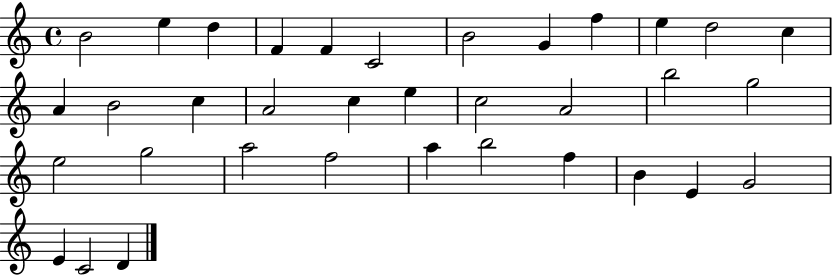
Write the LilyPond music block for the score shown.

{
  \clef treble
  \time 4/4
  \defaultTimeSignature
  \key c \major
  b'2 e''4 d''4 | f'4 f'4 c'2 | b'2 g'4 f''4 | e''4 d''2 c''4 | \break a'4 b'2 c''4 | a'2 c''4 e''4 | c''2 a'2 | b''2 g''2 | \break e''2 g''2 | a''2 f''2 | a''4 b''2 f''4 | b'4 e'4 g'2 | \break e'4 c'2 d'4 | \bar "|."
}